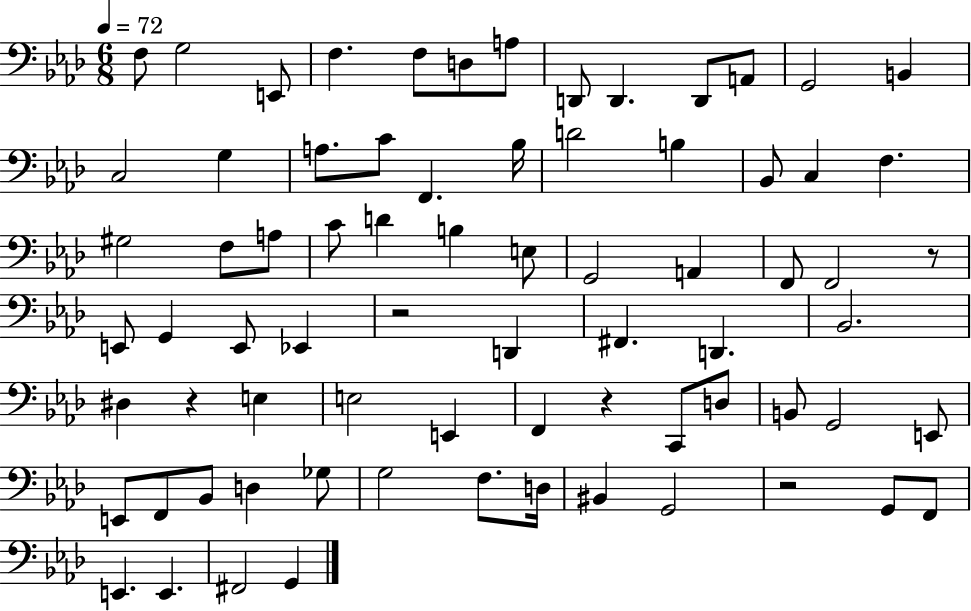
X:1
T:
M:6/8
L:1/8
Q:1/4=72
K:Ab clef=bass
F, G,4 =E,, | F,3 F, =D, =A, | =D,, =D,,3 =D,, =A,, | G,,4 =B,,2 |
C,4 G,2 | =A,3/2 C F,,3 B,/2 | =D4 =B,2 | B,, C,2 F,3 |
^G,4 F, =A, | C =D2 =B,2 =E, | G,,4 =A,,2 | F,, F,,4 z |
=E,, G,,2 =E,, _E,,2 | z4 =D,,2 | ^F,,3 =D,,3 | B,,6 |
^D,2 z2 =E,2 | =E,4 =E,,2 | F,,2 z2 C,, =D, | =B,, G,,4 =E,, |
=E,, F,, B,, =D,2 _G, | G,4 F,3/2 =D,/2 | ^B,,2 G,,4 | z4 G,, F,, |
=E,,3 =E,,3 | ^F,,4 G,,2 |]